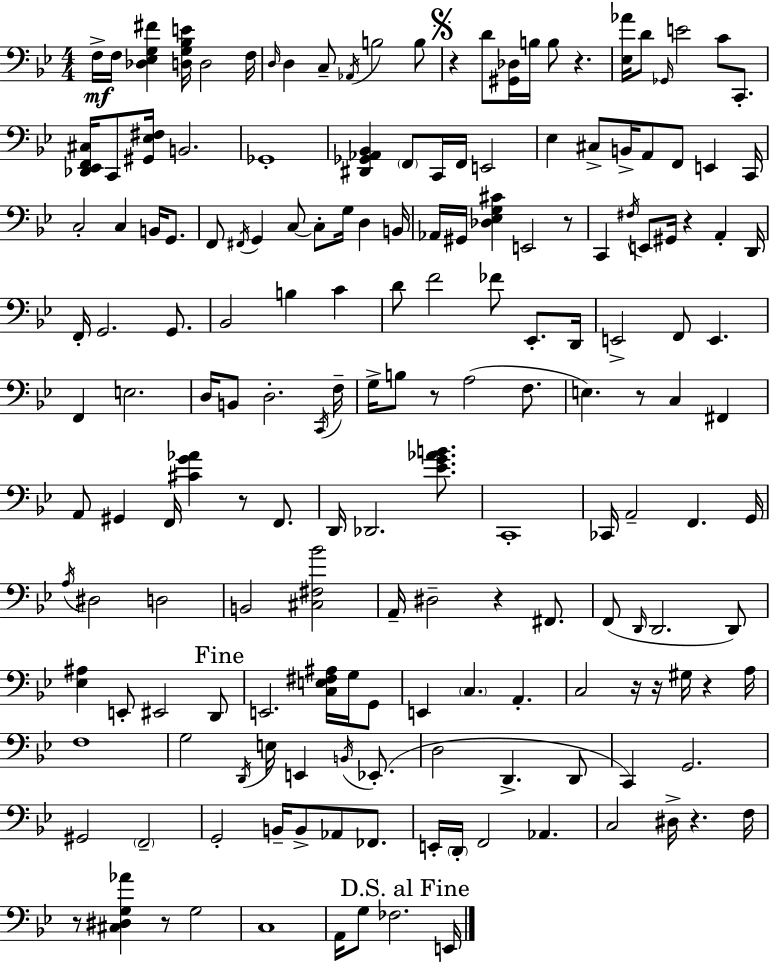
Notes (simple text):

F3/s F3/s [Db3,Eb3,G3,F#4]/q [D3,G3,Bb3,E4]/s D3/h F3/s {D3/s} D3/q C3/e {Ab2/s} B3/h B3/e R/q D4/e [G#2,Db3]/s B3/s B3/e R/q. [Eb3,Ab4]/s D4/e {Gb2/s} E4/h C4/e C2/e. [Db2,Eb2,F2,C#3]/s C2/e [G#2,Eb3,F#3]/s B2/h. Gb2/w [D#2,Gb2,Ab2,Bb2]/q F2/e C2/s F2/s E2/h Eb3/q C#3/e B2/s A2/e F2/e E2/q C2/s C3/h C3/q B2/s G2/e. F2/e {F#2/s} G2/q C3/e C3/e G3/s D3/q B2/s Ab2/s G#2/s [Db3,Eb3,G3,C#4]/q E2/h R/e C2/q {F#3/s} E2/e G#2/s R/q A2/q D2/s F2/s G2/h. G2/e. Bb2/h B3/q C4/q D4/e F4/h Fb4/e Eb2/e. D2/s E2/h F2/e E2/q. F2/q E3/h. D3/s B2/e D3/h. {C2/s} F3/s G3/s B3/e R/e A3/h F3/e. E3/q. R/e C3/q F#2/q A2/e G#2/q F2/s [C#4,G4,Ab4]/q R/e F2/e. D2/s Db2/h. [Eb4,G4,Ab4,B4]/e. C2/w Cb2/s A2/h F2/q. G2/s {A3/s} D#3/h D3/h B2/h [C#3,F#3,Bb4]/h A2/s D#3/h R/q F#2/e. F2/e {D2/s} D2/h. D2/e [Eb3,A#3]/q E2/e E#2/h D2/e E2/h. [C3,E3,F#3,A#3]/s G3/s G2/e E2/q C3/q. A2/q. C3/h R/s R/s G#3/s R/q A3/s F3/w G3/h {D2/s} E3/s E2/q {B2/s} Eb2/e. D3/h D2/q. D2/e C2/q G2/h. G#2/h F2/h G2/h B2/s B2/e Ab2/e Fb2/e. E2/s D2/s F2/h Ab2/q. C3/h D#3/s R/q. F3/s R/e [C#3,D#3,G3,Ab4]/q R/e G3/h C3/w A2/s G3/e Fb3/h. E2/s